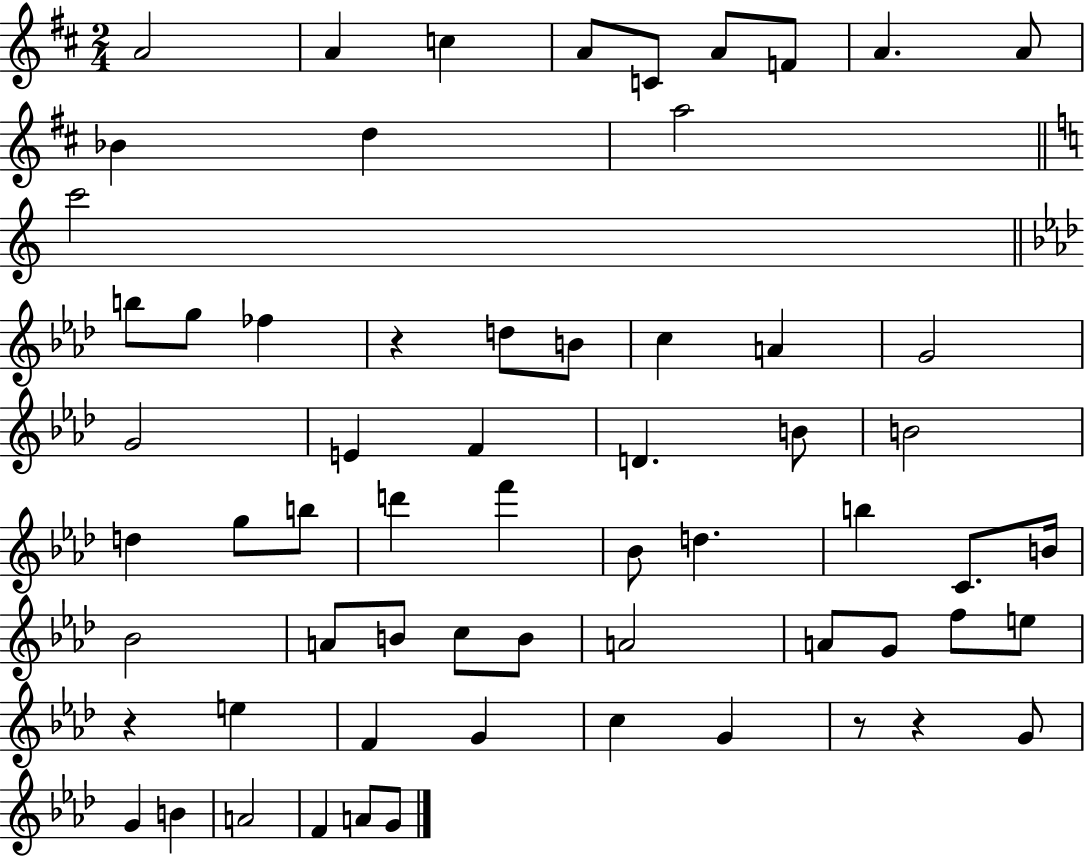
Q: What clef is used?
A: treble